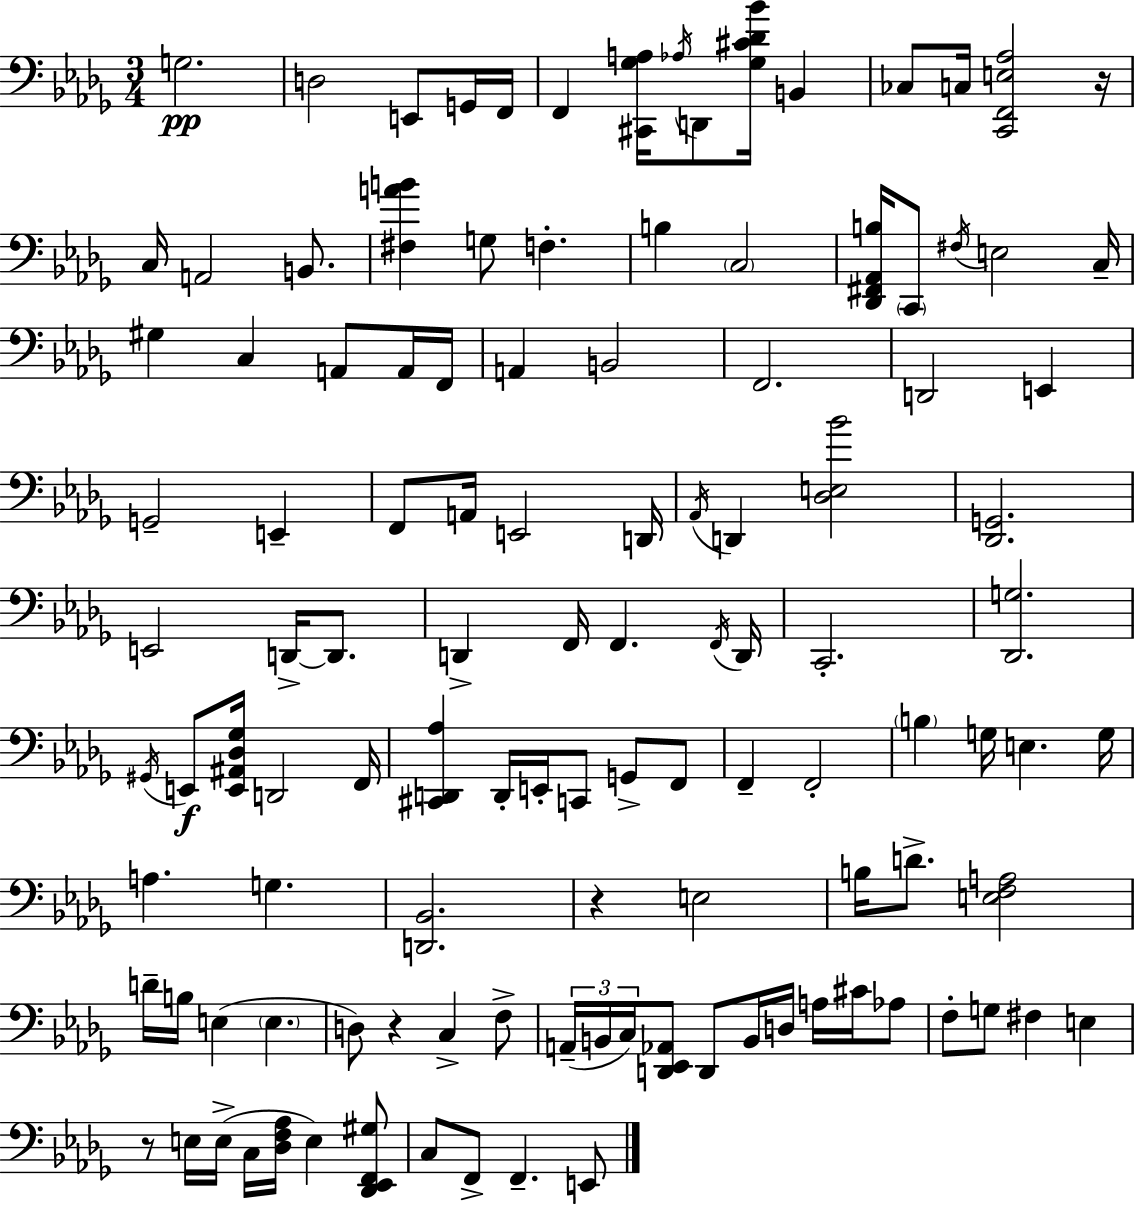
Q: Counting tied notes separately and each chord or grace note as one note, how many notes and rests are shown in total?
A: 116